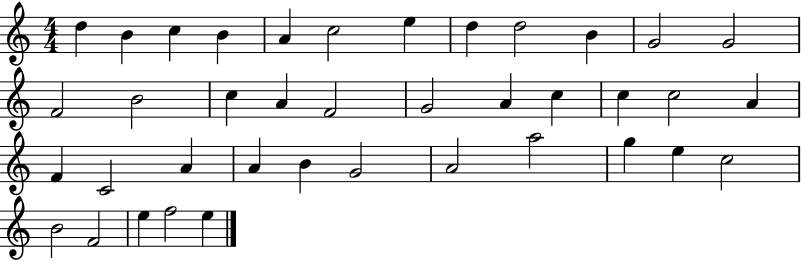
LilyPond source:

{
  \clef treble
  \numericTimeSignature
  \time 4/4
  \key c \major
  d''4 b'4 c''4 b'4 | a'4 c''2 e''4 | d''4 d''2 b'4 | g'2 g'2 | \break f'2 b'2 | c''4 a'4 f'2 | g'2 a'4 c''4 | c''4 c''2 a'4 | \break f'4 c'2 a'4 | a'4 b'4 g'2 | a'2 a''2 | g''4 e''4 c''2 | \break b'2 f'2 | e''4 f''2 e''4 | \bar "|."
}